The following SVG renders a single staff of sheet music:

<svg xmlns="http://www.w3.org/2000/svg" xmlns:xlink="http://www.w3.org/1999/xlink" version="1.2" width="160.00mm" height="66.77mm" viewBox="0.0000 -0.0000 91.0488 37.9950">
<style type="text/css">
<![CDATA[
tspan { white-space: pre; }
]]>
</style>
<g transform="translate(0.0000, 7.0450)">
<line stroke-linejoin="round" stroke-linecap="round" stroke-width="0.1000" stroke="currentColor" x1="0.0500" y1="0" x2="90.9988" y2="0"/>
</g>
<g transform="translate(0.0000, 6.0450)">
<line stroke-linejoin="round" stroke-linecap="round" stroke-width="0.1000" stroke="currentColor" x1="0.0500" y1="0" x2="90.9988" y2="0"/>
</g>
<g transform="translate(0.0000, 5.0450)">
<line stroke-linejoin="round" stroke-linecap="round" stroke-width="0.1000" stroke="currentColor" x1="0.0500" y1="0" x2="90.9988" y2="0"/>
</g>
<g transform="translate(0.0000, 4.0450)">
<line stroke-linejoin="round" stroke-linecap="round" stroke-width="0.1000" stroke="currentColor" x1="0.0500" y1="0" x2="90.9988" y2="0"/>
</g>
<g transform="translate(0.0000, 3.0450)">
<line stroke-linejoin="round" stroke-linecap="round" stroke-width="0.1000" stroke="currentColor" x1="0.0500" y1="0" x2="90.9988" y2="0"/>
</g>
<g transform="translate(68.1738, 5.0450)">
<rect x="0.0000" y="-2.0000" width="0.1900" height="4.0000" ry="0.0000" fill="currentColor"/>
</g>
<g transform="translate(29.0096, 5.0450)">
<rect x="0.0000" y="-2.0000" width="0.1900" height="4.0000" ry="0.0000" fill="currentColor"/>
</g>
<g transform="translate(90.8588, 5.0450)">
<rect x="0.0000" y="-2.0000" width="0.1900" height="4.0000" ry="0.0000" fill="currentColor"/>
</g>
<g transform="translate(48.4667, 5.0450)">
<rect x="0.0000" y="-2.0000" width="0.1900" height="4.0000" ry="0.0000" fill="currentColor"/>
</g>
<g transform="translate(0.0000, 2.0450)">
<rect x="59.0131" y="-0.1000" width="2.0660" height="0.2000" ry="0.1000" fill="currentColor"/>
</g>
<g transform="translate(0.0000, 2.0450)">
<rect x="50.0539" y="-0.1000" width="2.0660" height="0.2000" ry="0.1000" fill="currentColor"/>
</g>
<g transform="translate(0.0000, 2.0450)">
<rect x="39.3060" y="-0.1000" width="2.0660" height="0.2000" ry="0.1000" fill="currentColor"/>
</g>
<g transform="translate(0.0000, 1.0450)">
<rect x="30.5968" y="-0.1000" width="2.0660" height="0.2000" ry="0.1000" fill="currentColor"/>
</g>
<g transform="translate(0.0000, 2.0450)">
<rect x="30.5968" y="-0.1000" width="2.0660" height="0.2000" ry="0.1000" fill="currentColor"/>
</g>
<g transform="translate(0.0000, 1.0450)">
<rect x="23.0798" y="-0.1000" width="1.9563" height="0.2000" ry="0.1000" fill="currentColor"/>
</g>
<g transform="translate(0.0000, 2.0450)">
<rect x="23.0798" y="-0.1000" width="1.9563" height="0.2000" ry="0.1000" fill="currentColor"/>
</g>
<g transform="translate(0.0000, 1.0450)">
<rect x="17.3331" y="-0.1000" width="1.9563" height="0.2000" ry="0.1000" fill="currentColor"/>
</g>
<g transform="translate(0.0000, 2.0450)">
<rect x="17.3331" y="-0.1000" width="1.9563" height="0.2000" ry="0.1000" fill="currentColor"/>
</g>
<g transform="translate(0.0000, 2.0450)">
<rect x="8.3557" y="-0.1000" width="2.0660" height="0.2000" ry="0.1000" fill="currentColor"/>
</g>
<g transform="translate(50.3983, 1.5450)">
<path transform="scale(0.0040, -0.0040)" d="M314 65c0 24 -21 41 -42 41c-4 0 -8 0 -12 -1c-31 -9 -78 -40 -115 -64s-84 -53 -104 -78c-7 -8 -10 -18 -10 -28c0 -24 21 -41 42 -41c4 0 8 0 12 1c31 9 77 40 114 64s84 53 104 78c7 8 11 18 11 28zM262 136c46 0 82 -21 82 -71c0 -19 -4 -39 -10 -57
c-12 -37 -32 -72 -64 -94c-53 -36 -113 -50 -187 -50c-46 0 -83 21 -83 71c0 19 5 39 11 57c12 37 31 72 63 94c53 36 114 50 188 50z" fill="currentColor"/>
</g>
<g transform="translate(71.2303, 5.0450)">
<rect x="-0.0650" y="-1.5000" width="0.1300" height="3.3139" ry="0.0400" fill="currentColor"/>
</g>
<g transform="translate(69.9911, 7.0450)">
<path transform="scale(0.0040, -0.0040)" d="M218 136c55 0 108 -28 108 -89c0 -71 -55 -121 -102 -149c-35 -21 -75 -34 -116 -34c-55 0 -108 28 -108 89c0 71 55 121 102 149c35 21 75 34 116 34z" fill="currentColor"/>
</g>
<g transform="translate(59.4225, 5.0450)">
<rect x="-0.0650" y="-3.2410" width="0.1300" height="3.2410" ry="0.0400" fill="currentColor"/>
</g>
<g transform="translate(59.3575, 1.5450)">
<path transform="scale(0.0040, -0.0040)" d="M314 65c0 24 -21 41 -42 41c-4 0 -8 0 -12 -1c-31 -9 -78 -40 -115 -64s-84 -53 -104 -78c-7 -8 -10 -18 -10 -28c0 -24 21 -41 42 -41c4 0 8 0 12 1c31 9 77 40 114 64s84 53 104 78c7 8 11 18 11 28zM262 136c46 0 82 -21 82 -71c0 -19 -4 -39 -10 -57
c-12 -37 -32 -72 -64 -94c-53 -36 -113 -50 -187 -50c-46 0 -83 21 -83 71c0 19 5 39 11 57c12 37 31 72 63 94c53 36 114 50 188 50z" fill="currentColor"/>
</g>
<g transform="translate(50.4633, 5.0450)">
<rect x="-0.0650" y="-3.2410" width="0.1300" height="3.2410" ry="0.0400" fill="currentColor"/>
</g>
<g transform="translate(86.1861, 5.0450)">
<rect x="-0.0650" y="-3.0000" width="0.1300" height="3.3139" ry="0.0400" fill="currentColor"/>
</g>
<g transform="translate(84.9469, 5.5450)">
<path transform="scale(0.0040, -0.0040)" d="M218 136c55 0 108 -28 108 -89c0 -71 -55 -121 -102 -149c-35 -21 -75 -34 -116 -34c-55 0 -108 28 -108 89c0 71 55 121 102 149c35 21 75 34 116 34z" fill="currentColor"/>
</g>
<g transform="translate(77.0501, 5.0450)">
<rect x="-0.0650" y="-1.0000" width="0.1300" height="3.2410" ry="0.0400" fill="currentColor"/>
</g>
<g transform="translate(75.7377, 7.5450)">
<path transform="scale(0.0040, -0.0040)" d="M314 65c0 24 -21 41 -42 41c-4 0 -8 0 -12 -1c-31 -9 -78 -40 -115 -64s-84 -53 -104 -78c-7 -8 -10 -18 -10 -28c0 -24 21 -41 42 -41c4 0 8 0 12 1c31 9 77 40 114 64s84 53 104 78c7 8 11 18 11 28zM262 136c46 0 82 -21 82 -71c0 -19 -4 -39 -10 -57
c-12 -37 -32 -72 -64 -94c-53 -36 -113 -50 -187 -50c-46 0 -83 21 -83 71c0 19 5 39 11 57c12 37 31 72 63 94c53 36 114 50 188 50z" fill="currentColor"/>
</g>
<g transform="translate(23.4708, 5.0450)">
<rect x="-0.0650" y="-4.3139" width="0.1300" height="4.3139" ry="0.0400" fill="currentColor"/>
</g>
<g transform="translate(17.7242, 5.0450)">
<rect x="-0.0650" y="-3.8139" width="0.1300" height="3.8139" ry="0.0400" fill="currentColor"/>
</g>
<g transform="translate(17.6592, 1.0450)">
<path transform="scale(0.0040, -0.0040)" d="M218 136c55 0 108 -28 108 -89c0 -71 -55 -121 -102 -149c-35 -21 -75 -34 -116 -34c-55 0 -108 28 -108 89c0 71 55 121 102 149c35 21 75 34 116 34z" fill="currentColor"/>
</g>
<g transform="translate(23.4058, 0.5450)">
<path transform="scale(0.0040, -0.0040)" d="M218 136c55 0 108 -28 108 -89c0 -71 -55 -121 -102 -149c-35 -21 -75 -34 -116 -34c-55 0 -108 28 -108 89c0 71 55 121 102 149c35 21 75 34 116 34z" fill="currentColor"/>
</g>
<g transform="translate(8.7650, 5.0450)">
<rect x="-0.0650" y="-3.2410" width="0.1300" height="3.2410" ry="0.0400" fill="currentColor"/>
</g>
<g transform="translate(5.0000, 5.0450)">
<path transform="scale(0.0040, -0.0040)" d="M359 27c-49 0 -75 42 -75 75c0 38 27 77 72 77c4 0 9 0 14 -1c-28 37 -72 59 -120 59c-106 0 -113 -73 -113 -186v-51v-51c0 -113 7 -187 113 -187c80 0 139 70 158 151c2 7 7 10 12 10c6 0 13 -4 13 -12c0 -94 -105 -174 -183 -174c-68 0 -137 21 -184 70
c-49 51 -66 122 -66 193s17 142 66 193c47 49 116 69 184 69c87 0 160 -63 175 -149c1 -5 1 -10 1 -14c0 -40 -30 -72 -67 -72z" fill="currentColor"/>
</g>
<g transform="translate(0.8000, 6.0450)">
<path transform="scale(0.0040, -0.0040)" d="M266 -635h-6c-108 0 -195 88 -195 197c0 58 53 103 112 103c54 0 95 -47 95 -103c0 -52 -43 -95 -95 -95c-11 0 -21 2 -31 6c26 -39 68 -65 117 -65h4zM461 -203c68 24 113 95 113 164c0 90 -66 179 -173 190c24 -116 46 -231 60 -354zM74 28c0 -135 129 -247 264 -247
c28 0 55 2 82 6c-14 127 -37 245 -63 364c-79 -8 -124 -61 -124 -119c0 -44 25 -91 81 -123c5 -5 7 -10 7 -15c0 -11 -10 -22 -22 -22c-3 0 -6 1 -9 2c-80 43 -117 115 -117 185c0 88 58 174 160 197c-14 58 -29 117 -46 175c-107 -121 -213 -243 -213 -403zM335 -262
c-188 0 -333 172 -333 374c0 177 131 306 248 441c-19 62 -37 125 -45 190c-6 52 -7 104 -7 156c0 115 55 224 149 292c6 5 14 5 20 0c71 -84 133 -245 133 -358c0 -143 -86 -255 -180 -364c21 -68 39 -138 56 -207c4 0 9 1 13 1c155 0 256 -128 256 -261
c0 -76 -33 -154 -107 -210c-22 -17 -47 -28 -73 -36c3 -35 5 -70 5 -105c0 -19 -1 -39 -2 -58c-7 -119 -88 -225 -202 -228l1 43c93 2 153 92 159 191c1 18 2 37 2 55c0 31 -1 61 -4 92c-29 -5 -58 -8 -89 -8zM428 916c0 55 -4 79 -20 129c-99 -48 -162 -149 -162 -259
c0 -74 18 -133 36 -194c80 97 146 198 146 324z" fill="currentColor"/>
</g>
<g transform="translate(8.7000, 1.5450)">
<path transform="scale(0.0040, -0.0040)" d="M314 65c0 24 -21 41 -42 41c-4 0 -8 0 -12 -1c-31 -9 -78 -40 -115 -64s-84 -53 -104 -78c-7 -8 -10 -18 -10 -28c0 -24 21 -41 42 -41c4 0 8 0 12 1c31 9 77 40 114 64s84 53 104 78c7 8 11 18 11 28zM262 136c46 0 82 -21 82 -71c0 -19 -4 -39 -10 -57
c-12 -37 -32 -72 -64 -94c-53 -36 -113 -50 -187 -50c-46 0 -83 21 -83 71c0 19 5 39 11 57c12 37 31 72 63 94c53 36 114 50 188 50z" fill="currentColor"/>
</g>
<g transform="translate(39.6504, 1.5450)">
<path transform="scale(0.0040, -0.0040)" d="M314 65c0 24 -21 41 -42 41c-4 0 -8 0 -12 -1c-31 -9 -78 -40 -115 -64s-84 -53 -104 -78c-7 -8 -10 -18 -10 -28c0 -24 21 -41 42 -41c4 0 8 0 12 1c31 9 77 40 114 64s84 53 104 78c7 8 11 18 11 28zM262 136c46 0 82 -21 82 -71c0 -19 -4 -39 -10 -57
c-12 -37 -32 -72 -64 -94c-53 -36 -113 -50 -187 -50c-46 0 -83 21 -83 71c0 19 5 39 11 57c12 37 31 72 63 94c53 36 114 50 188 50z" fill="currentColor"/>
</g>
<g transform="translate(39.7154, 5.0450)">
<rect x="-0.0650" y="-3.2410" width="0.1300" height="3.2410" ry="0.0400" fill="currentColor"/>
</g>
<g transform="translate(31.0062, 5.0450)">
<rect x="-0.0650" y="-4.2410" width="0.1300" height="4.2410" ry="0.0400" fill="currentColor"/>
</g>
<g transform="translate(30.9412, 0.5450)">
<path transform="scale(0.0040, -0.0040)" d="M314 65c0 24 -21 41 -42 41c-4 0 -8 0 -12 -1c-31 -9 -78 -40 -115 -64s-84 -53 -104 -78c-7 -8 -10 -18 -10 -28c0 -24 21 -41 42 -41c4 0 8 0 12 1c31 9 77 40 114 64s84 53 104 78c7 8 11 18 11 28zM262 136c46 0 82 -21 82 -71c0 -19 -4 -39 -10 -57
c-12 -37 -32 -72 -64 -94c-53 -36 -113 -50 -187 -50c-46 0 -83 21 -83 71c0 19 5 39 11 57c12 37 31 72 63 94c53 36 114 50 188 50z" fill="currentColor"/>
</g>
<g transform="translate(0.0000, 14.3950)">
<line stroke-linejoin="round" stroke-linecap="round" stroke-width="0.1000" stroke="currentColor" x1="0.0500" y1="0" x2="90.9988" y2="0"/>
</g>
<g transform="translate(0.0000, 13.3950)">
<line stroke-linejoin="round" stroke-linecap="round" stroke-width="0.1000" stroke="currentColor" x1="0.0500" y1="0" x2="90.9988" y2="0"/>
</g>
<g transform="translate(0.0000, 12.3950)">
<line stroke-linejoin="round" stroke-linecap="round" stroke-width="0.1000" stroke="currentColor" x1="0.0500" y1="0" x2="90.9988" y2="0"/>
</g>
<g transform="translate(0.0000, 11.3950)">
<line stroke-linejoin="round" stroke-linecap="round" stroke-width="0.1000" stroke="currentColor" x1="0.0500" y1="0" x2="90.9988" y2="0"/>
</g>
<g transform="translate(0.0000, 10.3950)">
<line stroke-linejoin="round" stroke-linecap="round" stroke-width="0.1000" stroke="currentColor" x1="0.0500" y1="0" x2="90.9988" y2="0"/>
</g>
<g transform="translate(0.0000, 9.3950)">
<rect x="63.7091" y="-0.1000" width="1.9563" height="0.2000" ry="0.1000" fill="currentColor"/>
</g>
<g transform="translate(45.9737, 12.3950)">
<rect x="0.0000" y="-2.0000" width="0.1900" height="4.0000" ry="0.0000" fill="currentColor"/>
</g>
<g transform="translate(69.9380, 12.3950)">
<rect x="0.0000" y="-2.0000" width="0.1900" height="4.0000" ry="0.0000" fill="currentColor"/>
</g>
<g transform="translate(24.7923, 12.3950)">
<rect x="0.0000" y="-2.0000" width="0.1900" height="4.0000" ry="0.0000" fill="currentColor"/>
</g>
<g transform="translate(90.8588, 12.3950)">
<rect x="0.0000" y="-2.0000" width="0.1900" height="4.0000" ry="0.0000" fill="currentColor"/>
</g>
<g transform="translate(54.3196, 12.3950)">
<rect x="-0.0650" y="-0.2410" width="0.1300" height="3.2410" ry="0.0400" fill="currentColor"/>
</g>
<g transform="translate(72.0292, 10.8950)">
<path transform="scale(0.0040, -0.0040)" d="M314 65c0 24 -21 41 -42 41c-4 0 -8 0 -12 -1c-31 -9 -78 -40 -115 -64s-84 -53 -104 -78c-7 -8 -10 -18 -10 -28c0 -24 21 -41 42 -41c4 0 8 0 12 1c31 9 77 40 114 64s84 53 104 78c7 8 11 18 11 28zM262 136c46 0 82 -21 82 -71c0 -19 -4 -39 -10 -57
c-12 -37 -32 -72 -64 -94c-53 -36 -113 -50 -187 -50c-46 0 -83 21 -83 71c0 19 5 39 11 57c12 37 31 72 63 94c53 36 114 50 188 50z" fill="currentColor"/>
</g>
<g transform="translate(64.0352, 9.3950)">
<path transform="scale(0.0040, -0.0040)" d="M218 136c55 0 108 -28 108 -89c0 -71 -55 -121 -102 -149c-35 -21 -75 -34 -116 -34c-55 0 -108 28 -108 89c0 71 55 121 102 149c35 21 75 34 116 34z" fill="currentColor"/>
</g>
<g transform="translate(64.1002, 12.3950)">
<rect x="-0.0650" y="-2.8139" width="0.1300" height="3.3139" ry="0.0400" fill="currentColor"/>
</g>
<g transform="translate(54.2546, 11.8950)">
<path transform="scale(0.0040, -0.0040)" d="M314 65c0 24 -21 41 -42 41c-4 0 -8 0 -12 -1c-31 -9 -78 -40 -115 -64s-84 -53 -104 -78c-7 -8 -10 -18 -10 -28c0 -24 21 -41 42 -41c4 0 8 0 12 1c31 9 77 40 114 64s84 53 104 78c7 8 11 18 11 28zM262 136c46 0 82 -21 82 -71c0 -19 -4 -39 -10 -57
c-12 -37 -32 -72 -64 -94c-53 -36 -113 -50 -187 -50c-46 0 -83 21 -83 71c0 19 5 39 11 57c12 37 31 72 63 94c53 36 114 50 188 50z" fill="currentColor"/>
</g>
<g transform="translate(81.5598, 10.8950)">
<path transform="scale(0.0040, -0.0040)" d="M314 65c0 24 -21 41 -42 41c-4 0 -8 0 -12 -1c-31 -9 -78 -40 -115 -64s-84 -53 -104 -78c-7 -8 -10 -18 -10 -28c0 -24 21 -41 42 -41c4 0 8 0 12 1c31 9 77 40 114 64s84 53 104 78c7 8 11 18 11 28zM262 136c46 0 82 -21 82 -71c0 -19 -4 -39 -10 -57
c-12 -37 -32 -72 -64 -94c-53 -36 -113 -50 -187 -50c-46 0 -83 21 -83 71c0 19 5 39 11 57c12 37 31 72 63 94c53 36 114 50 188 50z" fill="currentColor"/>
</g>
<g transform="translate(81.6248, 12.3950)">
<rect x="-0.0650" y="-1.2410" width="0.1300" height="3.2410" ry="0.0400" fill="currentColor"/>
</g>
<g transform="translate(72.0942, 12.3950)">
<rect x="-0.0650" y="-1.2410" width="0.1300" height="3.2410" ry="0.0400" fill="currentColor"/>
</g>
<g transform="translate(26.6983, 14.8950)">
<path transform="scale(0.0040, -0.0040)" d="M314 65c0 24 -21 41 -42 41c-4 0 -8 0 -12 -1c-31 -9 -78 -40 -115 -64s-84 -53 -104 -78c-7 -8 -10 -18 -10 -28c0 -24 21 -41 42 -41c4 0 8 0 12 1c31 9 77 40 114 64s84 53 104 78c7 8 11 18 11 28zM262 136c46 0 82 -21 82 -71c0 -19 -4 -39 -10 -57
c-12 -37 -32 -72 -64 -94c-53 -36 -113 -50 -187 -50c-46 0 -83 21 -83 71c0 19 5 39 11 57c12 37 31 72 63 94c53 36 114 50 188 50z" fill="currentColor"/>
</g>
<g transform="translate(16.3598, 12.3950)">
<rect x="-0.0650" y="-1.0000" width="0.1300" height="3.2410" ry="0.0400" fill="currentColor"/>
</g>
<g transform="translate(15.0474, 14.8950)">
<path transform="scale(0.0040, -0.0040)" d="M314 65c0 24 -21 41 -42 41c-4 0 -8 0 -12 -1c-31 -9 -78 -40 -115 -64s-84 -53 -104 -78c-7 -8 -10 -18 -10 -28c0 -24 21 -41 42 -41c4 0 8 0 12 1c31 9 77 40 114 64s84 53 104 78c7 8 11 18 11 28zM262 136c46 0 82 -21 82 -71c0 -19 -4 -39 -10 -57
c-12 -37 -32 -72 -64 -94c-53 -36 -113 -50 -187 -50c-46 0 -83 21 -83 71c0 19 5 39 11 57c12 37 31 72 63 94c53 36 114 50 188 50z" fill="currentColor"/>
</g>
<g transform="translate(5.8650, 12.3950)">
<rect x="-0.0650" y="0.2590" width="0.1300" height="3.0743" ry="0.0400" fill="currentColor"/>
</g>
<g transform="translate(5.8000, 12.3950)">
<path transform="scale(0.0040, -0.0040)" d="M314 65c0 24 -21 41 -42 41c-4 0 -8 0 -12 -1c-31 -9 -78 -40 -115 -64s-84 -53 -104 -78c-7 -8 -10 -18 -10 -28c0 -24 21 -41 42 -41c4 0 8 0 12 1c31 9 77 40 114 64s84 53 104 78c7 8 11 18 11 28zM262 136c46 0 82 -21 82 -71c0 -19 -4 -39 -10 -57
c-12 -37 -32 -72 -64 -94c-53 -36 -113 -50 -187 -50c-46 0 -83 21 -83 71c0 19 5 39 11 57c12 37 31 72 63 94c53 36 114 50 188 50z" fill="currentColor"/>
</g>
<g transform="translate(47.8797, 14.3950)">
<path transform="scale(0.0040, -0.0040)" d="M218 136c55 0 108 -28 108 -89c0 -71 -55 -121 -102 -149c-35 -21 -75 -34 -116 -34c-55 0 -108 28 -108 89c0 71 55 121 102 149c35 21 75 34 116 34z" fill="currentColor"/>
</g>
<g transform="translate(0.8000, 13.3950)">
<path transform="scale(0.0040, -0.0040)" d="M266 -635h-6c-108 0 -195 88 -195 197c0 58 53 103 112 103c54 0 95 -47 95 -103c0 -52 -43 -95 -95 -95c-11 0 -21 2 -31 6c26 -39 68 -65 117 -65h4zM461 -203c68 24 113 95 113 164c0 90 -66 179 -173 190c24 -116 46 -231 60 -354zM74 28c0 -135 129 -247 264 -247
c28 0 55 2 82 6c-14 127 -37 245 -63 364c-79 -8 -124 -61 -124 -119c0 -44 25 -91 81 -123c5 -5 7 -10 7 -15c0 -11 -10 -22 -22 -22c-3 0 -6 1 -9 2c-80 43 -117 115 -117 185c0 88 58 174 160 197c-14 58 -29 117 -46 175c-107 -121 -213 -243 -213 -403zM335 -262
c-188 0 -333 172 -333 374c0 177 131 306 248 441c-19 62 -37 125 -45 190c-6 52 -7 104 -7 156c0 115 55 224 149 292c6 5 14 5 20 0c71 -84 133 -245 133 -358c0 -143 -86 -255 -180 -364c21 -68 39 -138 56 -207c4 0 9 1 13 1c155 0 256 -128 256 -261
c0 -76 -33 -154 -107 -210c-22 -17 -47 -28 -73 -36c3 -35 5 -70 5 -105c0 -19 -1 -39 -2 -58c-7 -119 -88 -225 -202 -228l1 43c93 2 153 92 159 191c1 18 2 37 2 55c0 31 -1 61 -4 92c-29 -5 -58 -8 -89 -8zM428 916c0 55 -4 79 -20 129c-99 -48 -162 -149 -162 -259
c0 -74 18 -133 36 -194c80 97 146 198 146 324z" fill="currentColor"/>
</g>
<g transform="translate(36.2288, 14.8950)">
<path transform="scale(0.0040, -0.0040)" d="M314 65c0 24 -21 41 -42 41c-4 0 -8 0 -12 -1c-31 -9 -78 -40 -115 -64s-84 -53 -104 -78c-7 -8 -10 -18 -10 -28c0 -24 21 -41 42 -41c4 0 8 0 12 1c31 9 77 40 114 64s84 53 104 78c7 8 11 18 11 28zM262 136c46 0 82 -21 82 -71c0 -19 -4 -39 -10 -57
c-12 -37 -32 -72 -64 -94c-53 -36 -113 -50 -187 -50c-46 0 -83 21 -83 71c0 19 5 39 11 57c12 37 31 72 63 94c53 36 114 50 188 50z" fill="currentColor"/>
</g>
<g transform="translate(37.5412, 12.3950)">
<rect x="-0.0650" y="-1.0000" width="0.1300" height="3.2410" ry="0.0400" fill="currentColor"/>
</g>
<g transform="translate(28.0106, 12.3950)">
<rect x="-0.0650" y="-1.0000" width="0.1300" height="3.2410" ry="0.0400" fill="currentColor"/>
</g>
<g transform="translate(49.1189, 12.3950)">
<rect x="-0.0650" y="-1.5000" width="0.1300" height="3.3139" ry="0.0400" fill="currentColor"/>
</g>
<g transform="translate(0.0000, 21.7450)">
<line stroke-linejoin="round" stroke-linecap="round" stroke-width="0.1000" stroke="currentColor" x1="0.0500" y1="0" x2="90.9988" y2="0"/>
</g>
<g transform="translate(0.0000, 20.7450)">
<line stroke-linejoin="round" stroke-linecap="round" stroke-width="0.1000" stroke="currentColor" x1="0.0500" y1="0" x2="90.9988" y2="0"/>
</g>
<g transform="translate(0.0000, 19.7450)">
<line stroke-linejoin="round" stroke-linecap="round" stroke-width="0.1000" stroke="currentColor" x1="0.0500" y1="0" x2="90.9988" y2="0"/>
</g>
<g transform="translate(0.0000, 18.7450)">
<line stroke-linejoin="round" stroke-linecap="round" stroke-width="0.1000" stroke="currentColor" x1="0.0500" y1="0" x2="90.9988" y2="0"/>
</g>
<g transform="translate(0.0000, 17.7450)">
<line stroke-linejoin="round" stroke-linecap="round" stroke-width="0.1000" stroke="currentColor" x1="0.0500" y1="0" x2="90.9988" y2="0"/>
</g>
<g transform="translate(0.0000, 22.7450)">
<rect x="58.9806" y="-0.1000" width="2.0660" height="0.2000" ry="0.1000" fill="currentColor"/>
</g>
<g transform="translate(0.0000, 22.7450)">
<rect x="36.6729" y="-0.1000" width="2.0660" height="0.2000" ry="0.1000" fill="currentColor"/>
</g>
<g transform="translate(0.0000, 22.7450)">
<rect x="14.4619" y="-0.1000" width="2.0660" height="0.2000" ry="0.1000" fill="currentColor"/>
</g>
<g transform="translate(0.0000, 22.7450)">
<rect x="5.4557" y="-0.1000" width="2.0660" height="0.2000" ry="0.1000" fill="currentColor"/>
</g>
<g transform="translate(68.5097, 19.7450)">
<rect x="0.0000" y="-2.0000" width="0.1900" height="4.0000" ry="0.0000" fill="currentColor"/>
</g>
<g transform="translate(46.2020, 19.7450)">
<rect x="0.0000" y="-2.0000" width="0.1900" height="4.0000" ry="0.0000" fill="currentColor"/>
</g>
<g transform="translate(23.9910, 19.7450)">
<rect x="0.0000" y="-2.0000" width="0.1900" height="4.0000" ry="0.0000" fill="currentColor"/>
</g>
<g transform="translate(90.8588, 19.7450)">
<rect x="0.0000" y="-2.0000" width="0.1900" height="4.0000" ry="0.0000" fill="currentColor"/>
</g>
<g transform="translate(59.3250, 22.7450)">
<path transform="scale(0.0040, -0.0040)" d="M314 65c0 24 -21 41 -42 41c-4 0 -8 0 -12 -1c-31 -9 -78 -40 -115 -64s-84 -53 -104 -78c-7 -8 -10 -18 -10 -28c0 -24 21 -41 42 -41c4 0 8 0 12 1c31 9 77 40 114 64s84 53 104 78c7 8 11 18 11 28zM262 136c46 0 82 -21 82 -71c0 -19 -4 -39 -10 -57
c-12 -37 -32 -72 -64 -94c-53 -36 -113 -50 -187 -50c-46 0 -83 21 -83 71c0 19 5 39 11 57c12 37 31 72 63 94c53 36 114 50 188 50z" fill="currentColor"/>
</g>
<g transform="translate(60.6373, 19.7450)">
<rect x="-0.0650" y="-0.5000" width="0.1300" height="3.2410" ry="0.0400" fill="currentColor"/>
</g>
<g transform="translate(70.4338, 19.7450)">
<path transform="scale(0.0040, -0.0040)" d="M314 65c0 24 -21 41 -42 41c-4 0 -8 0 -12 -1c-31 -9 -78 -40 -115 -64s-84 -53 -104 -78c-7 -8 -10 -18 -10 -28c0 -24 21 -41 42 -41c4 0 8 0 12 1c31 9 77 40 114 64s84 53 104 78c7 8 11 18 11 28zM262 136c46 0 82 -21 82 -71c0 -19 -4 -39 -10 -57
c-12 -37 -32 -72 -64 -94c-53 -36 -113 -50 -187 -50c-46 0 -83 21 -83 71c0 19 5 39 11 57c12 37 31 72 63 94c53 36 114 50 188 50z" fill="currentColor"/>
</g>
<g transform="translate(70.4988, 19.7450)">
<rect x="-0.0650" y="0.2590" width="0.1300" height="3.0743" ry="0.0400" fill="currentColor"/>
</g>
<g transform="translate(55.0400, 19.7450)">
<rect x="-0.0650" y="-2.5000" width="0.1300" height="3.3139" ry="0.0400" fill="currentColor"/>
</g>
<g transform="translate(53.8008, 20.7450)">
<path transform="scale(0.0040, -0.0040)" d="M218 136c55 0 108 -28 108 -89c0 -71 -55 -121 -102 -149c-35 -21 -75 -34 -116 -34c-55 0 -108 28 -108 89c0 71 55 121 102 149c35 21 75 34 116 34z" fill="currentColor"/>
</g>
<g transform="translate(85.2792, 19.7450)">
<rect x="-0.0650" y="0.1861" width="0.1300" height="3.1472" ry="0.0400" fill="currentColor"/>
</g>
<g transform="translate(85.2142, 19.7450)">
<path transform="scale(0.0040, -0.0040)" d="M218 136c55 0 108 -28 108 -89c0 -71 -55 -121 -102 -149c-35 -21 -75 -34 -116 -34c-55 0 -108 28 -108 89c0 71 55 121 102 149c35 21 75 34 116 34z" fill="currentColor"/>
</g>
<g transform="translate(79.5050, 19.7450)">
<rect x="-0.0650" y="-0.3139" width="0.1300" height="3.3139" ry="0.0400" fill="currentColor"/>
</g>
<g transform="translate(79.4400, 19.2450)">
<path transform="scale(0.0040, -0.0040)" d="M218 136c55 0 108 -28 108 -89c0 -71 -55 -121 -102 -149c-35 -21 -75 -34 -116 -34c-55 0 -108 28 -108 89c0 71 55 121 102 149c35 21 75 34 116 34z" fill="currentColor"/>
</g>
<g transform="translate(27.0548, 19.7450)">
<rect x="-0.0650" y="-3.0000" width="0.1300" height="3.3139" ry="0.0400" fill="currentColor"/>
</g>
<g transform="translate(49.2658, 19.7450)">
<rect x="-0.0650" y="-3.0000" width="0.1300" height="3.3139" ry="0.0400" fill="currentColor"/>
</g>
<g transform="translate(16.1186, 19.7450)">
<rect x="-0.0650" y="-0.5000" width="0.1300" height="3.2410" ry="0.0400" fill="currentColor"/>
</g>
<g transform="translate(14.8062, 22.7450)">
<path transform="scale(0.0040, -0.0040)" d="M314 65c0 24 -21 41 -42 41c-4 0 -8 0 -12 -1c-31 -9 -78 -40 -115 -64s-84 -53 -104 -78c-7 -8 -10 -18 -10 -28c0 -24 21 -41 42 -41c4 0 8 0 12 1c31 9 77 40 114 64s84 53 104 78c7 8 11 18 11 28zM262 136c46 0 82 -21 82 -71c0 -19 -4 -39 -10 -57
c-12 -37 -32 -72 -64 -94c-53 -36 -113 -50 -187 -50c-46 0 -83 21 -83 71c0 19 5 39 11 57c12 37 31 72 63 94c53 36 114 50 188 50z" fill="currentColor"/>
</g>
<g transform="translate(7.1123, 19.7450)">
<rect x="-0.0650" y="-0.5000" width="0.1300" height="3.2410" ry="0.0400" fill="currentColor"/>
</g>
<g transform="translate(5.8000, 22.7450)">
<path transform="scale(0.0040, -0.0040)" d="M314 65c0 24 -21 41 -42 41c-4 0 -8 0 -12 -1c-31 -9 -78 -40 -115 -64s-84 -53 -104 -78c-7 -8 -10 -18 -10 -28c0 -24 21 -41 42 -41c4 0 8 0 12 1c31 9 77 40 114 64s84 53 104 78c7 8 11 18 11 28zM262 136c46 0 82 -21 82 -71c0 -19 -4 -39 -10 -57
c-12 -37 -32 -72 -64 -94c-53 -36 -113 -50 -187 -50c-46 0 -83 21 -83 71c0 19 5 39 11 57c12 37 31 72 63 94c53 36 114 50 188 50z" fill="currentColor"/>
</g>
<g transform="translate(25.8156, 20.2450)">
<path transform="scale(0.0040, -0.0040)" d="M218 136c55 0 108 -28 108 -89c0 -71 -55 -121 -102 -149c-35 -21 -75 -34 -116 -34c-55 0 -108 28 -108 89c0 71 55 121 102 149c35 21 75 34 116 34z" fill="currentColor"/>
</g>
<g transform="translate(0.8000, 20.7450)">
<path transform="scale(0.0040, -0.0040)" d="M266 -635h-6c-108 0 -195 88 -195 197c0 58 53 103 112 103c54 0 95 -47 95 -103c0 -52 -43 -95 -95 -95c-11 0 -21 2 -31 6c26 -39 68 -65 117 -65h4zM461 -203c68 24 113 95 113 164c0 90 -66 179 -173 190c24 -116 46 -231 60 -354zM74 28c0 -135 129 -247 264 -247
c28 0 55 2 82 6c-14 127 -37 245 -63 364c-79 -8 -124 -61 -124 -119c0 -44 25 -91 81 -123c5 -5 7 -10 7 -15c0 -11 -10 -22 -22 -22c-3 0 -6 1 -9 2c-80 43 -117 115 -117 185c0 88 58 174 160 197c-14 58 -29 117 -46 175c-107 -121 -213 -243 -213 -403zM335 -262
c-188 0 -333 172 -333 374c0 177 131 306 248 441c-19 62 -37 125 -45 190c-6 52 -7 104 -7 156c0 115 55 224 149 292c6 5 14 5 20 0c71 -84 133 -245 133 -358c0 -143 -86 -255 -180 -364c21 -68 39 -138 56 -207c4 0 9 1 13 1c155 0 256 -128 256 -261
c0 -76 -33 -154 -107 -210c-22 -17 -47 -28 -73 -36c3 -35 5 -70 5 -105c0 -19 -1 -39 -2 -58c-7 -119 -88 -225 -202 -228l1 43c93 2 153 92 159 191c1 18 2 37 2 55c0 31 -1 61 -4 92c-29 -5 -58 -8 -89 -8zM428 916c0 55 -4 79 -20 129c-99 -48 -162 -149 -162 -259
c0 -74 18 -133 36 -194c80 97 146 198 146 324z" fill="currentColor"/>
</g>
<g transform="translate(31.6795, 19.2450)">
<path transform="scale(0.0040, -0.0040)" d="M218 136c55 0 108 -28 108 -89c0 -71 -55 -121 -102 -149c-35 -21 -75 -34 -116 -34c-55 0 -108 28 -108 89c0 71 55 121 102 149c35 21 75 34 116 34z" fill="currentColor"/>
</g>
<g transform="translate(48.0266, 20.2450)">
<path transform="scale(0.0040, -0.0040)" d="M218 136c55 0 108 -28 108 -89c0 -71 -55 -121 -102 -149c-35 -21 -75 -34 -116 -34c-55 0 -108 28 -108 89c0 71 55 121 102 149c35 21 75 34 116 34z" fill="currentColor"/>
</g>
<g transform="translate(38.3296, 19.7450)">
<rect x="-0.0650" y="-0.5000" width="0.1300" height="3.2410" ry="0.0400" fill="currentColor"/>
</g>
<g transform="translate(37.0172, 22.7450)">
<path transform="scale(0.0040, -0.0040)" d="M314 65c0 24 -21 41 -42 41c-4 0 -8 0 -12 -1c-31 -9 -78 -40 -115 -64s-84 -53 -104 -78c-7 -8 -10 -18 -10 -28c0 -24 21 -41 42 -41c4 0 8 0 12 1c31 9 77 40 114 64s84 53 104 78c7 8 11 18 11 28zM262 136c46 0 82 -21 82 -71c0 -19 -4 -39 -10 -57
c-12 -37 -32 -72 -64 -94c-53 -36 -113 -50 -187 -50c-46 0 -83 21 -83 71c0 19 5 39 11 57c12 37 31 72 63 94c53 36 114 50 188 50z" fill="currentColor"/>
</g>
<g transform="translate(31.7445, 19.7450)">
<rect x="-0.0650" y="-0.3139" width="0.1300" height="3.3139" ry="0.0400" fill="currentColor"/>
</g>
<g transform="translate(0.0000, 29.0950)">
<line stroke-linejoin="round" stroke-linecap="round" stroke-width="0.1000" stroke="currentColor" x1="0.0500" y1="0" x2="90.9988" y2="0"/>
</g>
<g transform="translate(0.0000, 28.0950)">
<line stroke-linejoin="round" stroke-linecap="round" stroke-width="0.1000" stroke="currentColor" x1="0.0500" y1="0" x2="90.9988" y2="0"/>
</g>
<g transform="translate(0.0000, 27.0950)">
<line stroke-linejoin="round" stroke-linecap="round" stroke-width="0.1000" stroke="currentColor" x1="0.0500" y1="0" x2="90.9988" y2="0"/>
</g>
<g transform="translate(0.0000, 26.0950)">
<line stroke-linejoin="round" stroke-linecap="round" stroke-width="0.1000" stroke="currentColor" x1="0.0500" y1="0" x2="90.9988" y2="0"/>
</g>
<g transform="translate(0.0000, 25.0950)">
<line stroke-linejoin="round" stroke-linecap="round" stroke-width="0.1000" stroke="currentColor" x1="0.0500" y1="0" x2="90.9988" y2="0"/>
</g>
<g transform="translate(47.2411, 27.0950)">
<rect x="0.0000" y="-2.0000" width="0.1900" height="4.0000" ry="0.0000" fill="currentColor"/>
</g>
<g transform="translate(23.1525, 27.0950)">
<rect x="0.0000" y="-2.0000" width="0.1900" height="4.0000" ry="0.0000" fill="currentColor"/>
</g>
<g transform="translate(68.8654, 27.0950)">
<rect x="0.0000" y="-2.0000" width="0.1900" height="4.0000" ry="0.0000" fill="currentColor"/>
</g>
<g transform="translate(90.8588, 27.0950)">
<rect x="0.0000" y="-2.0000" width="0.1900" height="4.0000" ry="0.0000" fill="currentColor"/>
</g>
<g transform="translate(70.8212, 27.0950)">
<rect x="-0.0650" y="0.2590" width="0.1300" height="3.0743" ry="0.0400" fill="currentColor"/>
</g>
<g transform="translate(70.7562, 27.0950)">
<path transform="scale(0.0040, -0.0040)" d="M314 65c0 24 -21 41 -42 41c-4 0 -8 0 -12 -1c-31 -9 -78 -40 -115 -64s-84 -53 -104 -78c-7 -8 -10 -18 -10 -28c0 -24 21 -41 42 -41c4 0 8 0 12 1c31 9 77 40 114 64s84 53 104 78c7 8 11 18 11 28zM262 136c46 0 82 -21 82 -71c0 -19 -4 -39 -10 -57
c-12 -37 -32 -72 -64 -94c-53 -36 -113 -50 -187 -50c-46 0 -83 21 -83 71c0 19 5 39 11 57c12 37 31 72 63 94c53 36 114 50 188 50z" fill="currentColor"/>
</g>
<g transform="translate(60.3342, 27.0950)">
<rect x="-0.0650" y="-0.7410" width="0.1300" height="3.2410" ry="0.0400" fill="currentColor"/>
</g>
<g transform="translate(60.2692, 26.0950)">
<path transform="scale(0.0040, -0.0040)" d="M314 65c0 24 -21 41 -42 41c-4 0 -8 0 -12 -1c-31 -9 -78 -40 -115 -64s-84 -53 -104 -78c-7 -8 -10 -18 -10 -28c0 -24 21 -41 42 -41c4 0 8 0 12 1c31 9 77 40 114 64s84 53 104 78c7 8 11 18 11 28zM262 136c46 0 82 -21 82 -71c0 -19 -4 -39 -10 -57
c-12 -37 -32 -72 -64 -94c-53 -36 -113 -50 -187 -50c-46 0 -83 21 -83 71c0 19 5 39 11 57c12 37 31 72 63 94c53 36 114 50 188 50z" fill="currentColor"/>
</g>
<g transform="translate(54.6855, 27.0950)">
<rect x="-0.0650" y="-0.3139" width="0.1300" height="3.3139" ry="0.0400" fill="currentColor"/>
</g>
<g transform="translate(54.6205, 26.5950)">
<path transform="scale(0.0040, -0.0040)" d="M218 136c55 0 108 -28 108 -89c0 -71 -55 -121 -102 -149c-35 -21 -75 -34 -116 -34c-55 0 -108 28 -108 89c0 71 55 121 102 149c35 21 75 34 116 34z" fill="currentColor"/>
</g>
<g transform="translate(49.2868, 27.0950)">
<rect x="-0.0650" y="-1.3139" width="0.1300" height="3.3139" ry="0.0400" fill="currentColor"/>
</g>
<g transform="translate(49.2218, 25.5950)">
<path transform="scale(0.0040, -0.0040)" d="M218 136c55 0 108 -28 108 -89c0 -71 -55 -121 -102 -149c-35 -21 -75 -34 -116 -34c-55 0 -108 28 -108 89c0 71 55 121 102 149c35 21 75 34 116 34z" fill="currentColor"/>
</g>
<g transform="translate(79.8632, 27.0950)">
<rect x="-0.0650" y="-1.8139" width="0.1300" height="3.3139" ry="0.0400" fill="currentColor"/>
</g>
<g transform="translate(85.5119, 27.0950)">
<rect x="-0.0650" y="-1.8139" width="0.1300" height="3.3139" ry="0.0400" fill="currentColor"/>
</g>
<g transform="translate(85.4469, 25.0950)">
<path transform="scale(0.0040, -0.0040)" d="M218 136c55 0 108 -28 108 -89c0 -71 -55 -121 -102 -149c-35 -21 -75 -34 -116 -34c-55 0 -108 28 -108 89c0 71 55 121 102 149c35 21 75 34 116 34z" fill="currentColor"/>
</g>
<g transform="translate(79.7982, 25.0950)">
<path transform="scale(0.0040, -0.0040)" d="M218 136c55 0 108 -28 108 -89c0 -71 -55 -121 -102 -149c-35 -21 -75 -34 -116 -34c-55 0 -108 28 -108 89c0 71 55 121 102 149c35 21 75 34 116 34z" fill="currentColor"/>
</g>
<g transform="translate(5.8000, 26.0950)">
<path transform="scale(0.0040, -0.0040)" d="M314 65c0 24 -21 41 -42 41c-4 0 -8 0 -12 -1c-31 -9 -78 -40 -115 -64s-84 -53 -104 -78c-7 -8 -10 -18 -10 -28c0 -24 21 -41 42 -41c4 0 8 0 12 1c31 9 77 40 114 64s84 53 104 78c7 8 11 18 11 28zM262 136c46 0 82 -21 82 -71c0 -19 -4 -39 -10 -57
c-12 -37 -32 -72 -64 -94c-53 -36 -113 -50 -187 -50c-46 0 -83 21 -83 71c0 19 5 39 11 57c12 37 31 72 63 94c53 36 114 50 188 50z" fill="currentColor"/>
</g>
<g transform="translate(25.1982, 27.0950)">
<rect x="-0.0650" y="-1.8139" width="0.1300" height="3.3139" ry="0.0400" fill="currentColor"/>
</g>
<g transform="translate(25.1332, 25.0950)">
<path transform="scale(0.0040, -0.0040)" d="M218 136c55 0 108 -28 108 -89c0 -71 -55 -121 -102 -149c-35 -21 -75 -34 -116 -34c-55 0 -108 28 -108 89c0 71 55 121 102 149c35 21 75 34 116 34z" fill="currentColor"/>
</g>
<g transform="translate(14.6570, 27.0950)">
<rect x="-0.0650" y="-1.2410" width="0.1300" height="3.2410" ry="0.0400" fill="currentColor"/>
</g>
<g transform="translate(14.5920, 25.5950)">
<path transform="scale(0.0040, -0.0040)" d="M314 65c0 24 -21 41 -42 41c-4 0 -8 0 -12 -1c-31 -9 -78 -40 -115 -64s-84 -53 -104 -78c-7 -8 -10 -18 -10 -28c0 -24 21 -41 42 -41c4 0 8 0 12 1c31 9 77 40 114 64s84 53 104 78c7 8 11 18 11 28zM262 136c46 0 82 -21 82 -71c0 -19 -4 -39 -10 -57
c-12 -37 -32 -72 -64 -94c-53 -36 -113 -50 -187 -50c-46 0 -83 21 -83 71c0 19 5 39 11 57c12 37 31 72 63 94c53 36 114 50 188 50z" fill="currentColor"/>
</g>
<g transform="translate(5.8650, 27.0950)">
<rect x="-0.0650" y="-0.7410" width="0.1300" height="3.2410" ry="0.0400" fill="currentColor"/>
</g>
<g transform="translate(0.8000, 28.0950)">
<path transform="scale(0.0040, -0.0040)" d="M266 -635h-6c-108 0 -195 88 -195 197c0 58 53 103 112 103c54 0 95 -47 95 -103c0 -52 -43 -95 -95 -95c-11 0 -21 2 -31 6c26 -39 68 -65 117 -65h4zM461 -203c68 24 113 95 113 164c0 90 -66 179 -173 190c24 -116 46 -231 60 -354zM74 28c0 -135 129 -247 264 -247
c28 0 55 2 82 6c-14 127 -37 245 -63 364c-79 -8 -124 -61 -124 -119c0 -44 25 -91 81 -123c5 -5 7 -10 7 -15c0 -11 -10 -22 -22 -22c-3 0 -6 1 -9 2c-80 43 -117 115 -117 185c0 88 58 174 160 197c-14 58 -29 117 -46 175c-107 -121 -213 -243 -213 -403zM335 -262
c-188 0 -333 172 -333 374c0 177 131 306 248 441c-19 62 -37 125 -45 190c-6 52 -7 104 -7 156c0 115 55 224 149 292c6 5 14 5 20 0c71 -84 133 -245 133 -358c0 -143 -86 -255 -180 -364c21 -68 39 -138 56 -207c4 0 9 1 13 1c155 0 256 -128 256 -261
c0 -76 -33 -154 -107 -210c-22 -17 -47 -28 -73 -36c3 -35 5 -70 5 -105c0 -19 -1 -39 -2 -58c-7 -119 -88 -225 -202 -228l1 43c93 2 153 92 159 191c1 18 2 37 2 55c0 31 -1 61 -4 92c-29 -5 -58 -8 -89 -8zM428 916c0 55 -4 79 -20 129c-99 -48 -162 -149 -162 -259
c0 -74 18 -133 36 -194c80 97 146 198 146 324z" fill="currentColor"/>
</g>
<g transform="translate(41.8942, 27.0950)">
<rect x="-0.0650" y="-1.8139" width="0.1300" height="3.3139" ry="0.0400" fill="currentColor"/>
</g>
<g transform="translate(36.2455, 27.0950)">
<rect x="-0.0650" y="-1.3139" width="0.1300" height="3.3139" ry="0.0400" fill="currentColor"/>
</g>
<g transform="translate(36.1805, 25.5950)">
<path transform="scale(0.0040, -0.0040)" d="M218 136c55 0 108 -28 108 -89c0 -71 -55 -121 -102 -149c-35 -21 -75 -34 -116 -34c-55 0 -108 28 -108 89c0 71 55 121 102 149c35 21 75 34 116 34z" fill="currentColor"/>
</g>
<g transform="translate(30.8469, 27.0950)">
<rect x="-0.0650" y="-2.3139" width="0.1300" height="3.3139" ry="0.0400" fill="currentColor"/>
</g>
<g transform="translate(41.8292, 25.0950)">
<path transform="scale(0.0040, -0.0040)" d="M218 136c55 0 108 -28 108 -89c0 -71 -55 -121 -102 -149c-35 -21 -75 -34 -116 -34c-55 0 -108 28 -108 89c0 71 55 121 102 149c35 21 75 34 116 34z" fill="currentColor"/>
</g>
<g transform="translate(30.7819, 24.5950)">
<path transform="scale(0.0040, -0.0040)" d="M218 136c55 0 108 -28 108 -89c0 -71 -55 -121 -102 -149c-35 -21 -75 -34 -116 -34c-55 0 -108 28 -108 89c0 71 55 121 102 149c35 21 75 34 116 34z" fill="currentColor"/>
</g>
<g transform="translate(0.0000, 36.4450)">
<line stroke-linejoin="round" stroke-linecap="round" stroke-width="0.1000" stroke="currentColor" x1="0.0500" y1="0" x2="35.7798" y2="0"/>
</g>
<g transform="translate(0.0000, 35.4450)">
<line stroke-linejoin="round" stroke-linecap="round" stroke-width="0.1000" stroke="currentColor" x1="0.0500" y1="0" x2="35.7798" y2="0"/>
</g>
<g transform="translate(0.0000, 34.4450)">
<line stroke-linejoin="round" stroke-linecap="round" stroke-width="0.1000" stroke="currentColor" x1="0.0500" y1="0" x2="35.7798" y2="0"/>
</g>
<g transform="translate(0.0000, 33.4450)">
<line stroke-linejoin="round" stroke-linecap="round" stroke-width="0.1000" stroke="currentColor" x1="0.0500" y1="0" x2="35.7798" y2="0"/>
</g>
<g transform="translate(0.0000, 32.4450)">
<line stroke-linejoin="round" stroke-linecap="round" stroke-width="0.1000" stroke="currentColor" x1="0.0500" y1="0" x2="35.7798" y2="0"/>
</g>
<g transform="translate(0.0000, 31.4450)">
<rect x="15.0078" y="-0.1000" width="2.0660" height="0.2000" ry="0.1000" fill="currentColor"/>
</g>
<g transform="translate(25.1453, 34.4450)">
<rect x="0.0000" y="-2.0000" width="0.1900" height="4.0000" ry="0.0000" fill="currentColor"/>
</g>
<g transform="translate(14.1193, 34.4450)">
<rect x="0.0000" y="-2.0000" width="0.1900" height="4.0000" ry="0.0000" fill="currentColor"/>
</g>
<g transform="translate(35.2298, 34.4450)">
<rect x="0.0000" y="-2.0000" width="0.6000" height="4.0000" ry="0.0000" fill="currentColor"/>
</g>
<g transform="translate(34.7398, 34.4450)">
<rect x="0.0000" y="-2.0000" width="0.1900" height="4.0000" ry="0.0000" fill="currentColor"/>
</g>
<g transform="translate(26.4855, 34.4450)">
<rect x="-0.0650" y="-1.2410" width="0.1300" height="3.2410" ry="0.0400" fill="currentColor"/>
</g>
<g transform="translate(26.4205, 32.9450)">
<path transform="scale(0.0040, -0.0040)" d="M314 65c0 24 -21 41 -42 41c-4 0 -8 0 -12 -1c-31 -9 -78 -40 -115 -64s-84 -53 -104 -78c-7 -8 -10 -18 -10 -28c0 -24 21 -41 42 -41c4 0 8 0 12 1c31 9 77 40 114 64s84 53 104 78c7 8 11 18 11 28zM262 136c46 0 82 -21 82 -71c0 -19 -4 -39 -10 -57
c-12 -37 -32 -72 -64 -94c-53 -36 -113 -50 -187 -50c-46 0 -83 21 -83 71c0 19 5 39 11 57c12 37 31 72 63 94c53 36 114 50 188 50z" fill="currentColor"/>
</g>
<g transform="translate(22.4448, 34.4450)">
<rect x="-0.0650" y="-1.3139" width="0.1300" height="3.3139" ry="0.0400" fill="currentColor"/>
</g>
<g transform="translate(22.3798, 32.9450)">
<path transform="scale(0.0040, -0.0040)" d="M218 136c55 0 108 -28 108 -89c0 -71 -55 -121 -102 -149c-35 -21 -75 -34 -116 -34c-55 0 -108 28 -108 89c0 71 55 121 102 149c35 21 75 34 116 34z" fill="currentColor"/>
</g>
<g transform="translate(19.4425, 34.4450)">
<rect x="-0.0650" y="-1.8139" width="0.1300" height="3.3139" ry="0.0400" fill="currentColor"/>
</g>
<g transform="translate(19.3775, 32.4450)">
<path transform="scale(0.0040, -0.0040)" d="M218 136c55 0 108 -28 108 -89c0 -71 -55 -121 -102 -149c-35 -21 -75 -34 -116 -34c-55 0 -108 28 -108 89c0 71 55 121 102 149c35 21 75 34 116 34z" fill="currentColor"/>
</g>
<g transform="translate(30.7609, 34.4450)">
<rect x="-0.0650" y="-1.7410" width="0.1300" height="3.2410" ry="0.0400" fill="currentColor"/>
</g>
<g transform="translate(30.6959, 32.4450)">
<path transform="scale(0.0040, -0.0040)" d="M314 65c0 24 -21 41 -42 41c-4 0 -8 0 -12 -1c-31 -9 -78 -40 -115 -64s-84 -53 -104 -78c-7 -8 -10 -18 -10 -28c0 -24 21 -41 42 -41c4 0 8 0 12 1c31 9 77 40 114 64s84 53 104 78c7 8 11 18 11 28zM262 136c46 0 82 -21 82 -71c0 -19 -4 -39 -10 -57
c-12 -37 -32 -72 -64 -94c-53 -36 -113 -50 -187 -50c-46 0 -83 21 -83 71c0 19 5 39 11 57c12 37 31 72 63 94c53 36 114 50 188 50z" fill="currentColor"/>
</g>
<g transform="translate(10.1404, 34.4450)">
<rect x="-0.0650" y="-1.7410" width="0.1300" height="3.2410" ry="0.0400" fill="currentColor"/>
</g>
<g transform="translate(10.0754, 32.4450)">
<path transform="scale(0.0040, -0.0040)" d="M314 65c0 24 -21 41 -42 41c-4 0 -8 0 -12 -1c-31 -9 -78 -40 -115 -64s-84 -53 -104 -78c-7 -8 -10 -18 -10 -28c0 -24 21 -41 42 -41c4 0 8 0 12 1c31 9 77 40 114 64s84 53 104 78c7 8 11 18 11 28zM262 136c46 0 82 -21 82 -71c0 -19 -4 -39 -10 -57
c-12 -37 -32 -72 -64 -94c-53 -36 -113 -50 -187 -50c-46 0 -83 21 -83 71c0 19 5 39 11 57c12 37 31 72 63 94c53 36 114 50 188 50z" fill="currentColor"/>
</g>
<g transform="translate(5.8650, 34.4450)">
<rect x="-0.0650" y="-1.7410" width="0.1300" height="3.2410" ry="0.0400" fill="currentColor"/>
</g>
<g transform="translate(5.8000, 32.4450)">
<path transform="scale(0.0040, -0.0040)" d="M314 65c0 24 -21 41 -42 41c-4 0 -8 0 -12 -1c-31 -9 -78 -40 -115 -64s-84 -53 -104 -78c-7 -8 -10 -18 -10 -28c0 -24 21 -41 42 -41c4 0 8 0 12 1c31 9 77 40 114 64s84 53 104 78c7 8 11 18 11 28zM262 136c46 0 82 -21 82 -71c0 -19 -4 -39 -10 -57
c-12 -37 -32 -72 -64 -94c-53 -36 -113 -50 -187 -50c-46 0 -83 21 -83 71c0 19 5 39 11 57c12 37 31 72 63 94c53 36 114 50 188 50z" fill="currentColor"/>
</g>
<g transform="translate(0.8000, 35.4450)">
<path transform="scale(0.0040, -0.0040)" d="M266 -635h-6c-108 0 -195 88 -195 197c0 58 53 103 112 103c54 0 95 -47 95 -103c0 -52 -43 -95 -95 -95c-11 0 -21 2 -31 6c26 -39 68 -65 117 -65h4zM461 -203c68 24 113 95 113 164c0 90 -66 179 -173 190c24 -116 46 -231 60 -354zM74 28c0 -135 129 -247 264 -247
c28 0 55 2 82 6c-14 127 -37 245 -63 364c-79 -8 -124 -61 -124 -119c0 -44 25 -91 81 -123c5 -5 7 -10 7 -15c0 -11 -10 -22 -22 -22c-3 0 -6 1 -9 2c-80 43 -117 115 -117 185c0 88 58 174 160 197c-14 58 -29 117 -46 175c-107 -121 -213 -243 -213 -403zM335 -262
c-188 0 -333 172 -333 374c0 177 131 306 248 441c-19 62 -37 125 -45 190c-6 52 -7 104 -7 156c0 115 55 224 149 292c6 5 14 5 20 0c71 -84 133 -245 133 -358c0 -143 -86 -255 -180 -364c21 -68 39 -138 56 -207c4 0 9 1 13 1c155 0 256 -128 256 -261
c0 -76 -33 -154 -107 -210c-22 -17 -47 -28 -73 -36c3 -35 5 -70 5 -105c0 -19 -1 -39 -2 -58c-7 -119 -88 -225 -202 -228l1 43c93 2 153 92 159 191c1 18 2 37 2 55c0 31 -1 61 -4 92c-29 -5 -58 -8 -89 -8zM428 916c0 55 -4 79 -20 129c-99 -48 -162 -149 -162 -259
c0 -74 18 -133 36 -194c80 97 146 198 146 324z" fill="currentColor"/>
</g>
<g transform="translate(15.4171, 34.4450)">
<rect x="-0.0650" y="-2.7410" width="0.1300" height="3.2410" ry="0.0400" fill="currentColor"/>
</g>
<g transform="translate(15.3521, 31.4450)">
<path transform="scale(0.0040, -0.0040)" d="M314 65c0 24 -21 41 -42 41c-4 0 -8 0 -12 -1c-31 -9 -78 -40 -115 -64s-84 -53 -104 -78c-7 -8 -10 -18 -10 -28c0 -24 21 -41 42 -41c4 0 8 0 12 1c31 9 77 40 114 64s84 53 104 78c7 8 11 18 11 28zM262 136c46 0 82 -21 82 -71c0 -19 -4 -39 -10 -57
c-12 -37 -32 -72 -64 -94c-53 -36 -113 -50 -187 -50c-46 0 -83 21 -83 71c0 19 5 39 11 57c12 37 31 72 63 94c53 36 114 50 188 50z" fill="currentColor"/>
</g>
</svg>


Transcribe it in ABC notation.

X:1
T:
M:C
L:1/8
K:C
b4 c'2 d'2 | d'4 b4 | b4 b4 | E2 D4 A2 |
B4 D4 | D4 D4 | E2 c4 a2 | e4 e4 |
C4 C4 | A2 c2 C4 | A2 G2 C4 | B4 c2 B2 |
d4 e4 | f2 g2 e2 f2 | e2 c2 d4 | B4 f2 f2 |
f4 f4 | a4 f2 e2 | e4 f4 |]